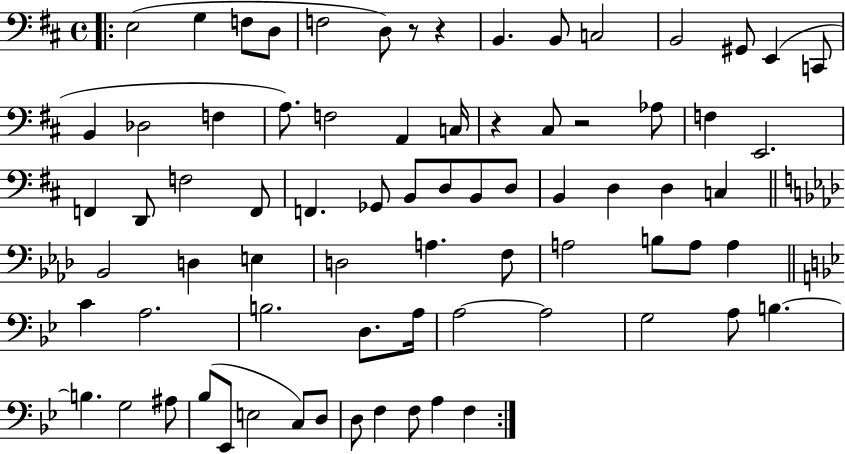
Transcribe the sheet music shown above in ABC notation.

X:1
T:
M:C
L:1/8
K:D clef=bass
|: (E,4 G,2 =F, D, | =F,4 D,) z z2 | B,,3 B,, =C,4 | B,,4 ^G,, (E,,2 =C,, |
B,,2 _D,4 =F,2 | A,3/2) =F,4 A,,2 =C,/2 | z2 C, z4 _A, | =F,2 E,,6 |
=F,,2 D,, =F,4 =F,, | =F,,3 _G,, B,, D, B,, D, | B,,2 D,2 D,2 =C,2 ||
K:Ab clef=bass
B,,4 =D,2 =E,2 | =D,4 =A,3 F, | =A,4 =B, =A, =A,2 ||
K:Gm clef=bass
C2 A,6 | =B,6 D,3/2 A,/2 | A,4- A,4 | G,4 A, =B,3- |
=B,3 G,4 ^A, | (B, E,, =E,4 C,) D, | D, F,2 F, A,2 F,2 :|